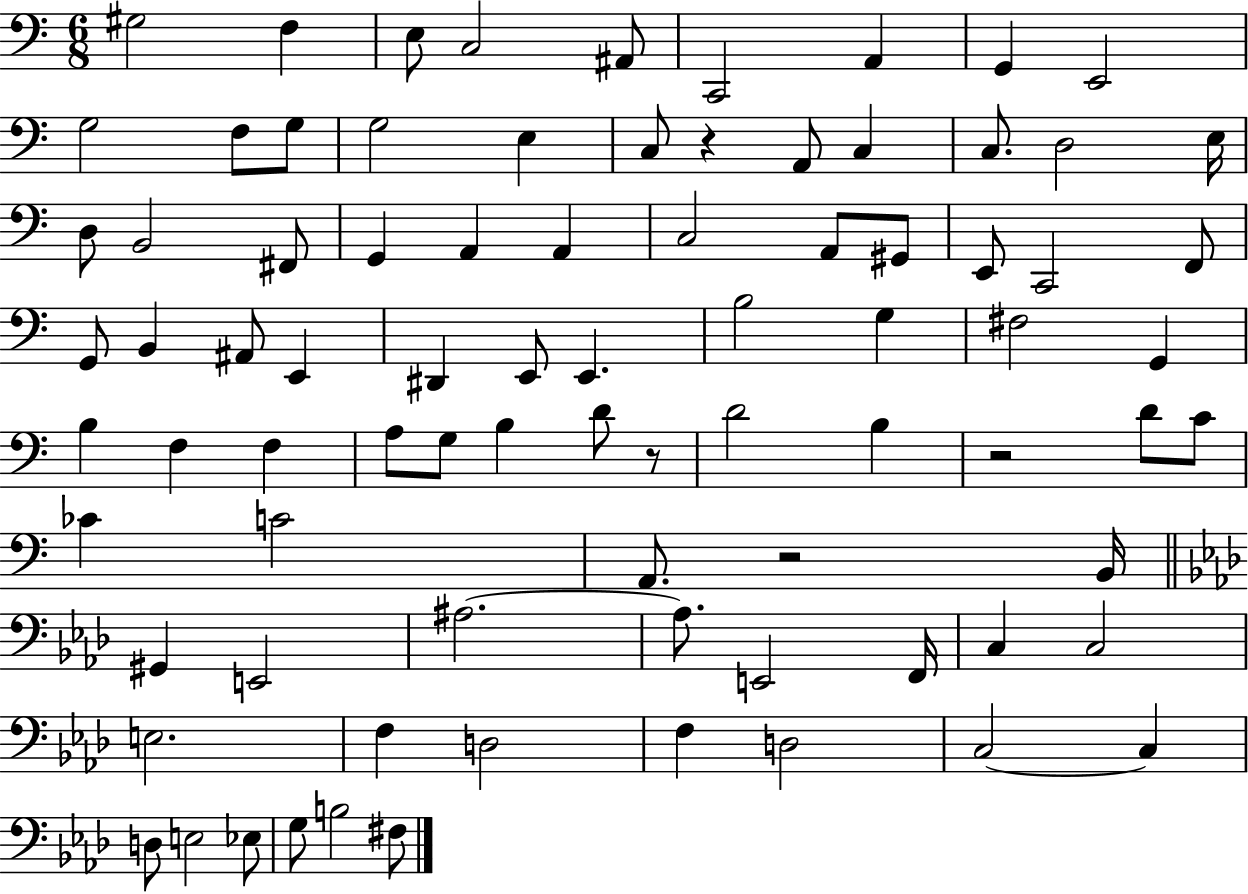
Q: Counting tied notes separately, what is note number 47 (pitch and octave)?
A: A3